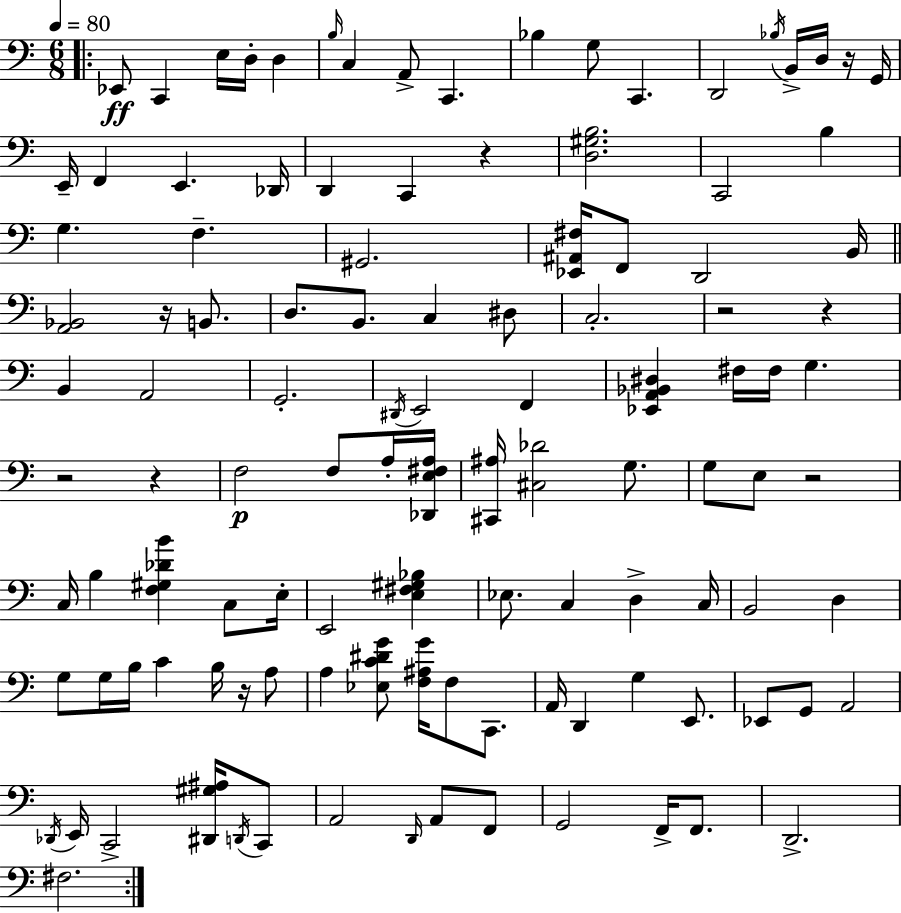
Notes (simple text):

Eb2/e C2/q E3/s D3/s D3/q {B3/s} C3/q A2/e C2/q. Bb3/q G3/e C2/q. D2/h {Bb3/s} B2/s D3/s R/s G2/s E2/s F2/q E2/q. Db2/s D2/q C2/q R/q [D3,G#3,B3]/h. C2/h B3/q G3/q. F3/q. G#2/h. [Eb2,A#2,F#3]/s F2/e D2/h B2/s [A2,Bb2]/h R/s B2/e. D3/e. B2/e. C3/q D#3/e C3/h. R/h R/q B2/q A2/h G2/h. {D#2/s} E2/h F2/q [Eb2,A2,Bb2,D#3]/q F#3/s F#3/s G3/q. R/h R/q F3/h F3/e A3/s [Db2,E3,F#3,A3]/s [C#2,A#3]/s [C#3,Db4]/h G3/e. G3/e E3/e R/h C3/s B3/q [F3,G#3,Db4,B4]/q C3/e E3/s E2/h [E3,F#3,G#3,Bb3]/q Eb3/e. C3/q D3/q C3/s B2/h D3/q G3/e G3/s B3/s C4/q B3/s R/s A3/e A3/q [Eb3,C4,D#4,G4]/e [F3,A#3,G4]/s F3/e C2/e. A2/s D2/q G3/q E2/e. Eb2/e G2/e A2/h {Db2/s} E2/s C2/h [D#2,G#3,A#3]/s {D2/s} C2/e A2/h {D2/s} A2/e F2/e G2/h F2/s F2/e. D2/h. F#3/h.